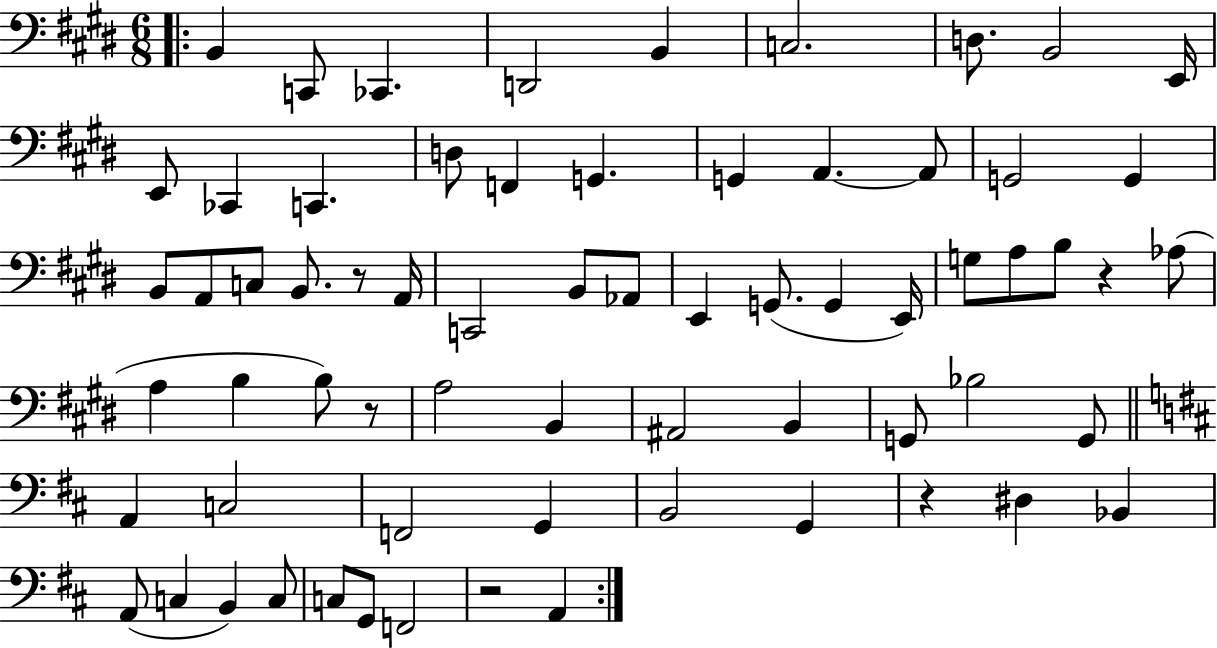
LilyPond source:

{
  \clef bass
  \numericTimeSignature
  \time 6/8
  \key e \major
  \repeat volta 2 { \bar ".|:" b,4 c,8 ces,4. | d,2 b,4 | c2. | d8. b,2 e,16 | \break e,8 ces,4 c,4. | d8 f,4 g,4. | g,4 a,4.~ a,8 | g,2 g,4 | \break b,8 a,8 c8 b,8. r8 a,16 | c,2 b,8 aes,8 | e,4 g,8.( g,4 e,16) | g8 a8 b8 r4 aes8( | \break a4 b4 b8) r8 | a2 b,4 | ais,2 b,4 | g,8 bes2 g,8 | \break \bar "||" \break \key d \major a,4 c2 | f,2 g,4 | b,2 g,4 | r4 dis4 bes,4 | \break a,8( c4 b,4) c8 | c8 g,8 f,2 | r2 a,4 | }
}